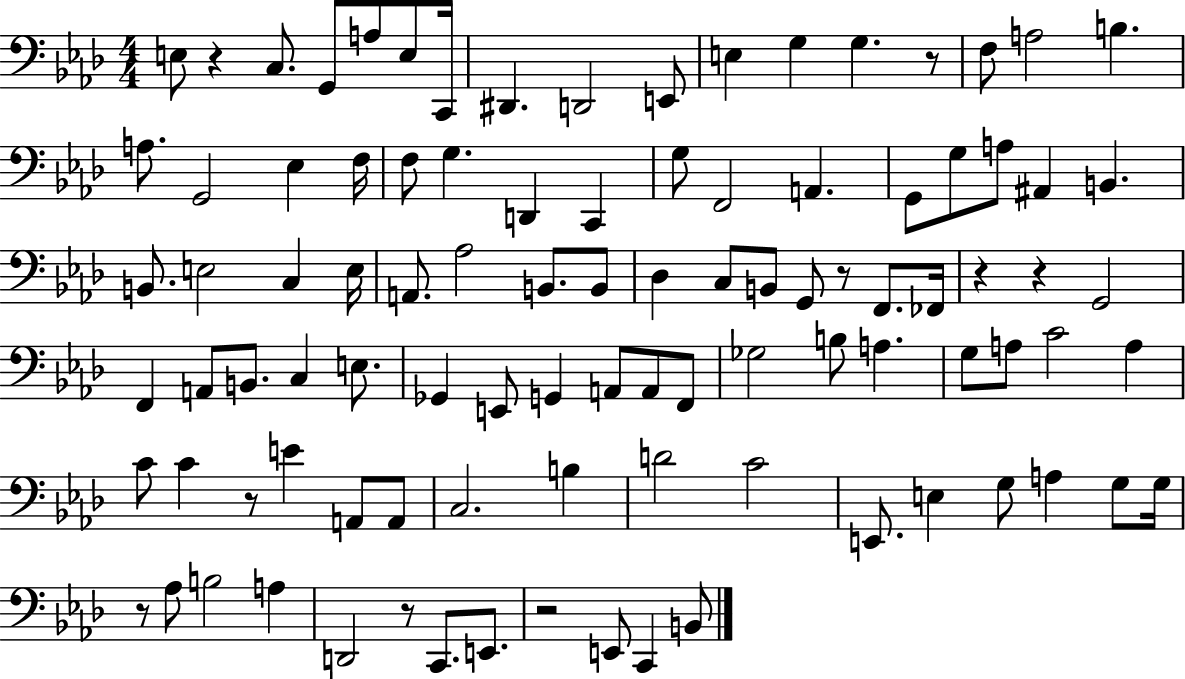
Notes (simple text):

E3/e R/q C3/e. G2/e A3/e E3/e C2/s D#2/q. D2/h E2/e E3/q G3/q G3/q. R/e F3/e A3/h B3/q. A3/e. G2/h Eb3/q F3/s F3/e G3/q. D2/q C2/q G3/e F2/h A2/q. G2/e G3/e A3/e A#2/q B2/q. B2/e. E3/h C3/q E3/s A2/e. Ab3/h B2/e. B2/e Db3/q C3/e B2/e G2/e R/e F2/e. Fb2/s R/q R/q G2/h F2/q A2/e B2/e. C3/q E3/e. Gb2/q E2/e G2/q A2/e A2/e F2/e Gb3/h B3/e A3/q. G3/e A3/e C4/h A3/q C4/e C4/q R/e E4/q A2/e A2/e C3/h. B3/q D4/h C4/h E2/e. E3/q G3/e A3/q G3/e G3/s R/e Ab3/e B3/h A3/q D2/h R/e C2/e. E2/e. R/h E2/e C2/q B2/e